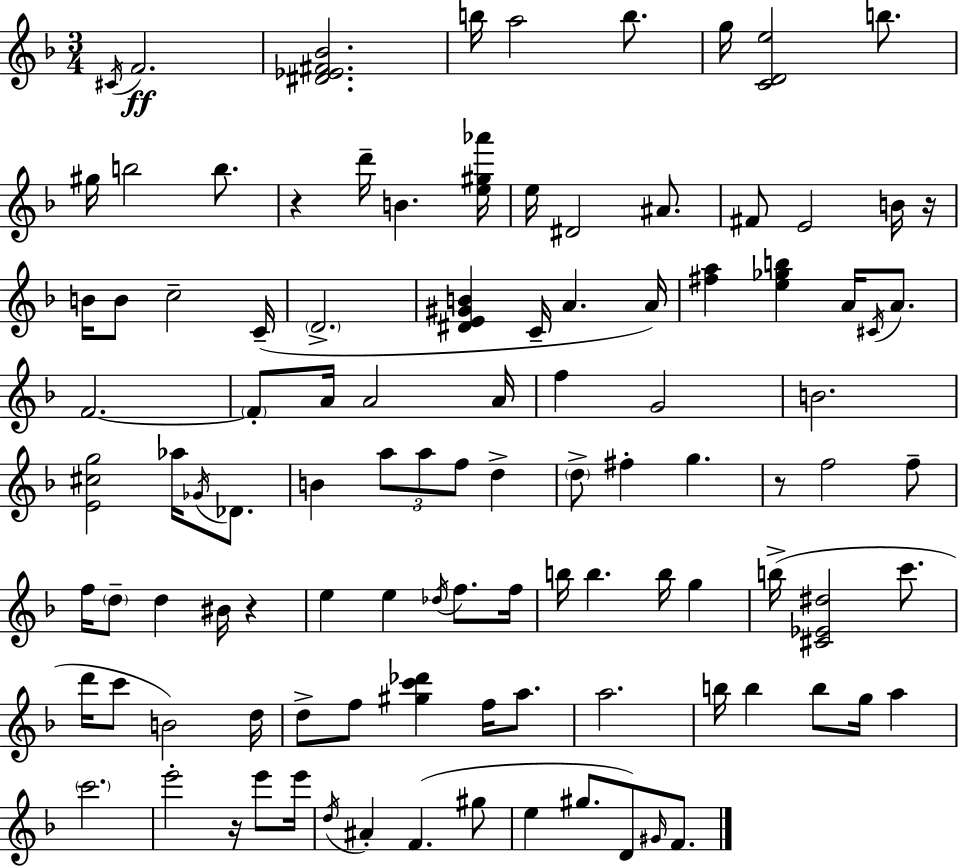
X:1
T:
M:3/4
L:1/8
K:Dm
{/^C/2} !ff!F6 | [^D_E^FB]6 | =b/2 a4 =b3/2 | g/2 [CDe]4 =b3/2 |
^g/2 =b4 =b3/2 | z2 !tenuto!d'/2 =B3 [e^g_a']/2 | e/2 ^D4 ^A3/2 | ^F E4 =B/2 z/2 |
=B/2 =B !tenuto!c4 (!tenuto!C/2 | !accent!D6 | [^DE^G=B]2 !tenuto!C/2 A3 A/2) | [^fa]2 [e_g=b]2 A/2 {/^C/2} A3/2 |
F6- | .F A/2 A4 A/2 | f2 G4 | =B6 |
[E^cg]4 _a/2 {/_G/2} _D3/2 | =B2 (3a a f !accent!d2 | !accent!d .^f2 g3 | z f4 !tenuto!f |
f/2 !tenuto!d d2 ^B/2 z2 | e2 e2 {/_d/2} f3/2 f/2 | =b/2 =b3 =b/2 g2 | (!accent!=b/2 [^C_E^d]4 =c'3/2 |
d'/2 c' =B4) d/2 | !accent!d f [^gc'_d']2 f/2 a3/2 | a6 | =b/2 =b2 =b g/2 a2 |
c'6 | .e'4 z/2 e' e'/2 | {/d/2} .^A2 (F3 ^g | e2 ^g3/2 D) {^G/2} F3/2 |]